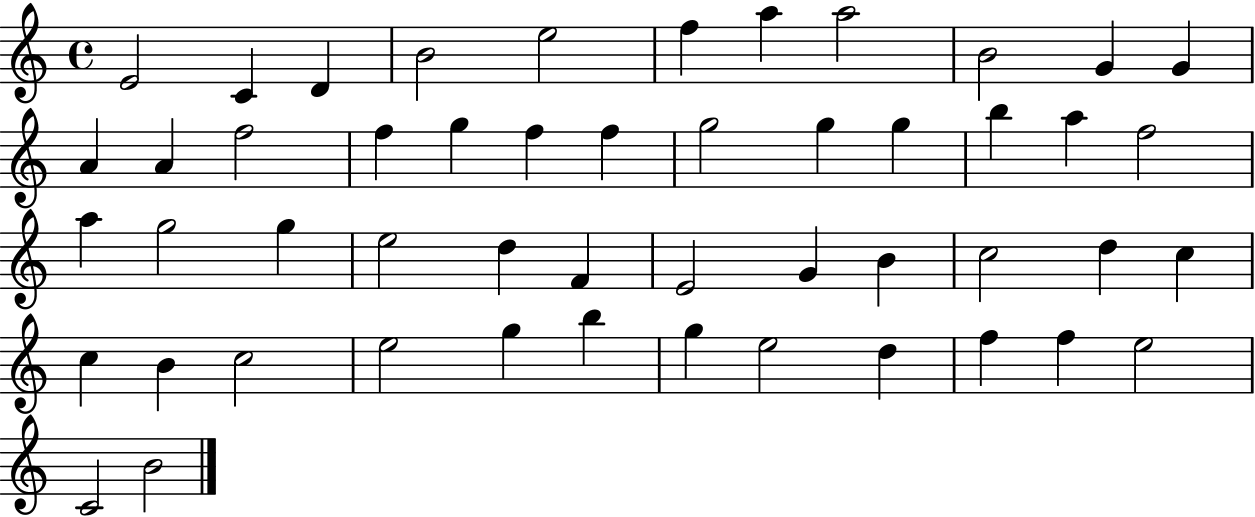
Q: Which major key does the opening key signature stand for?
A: C major